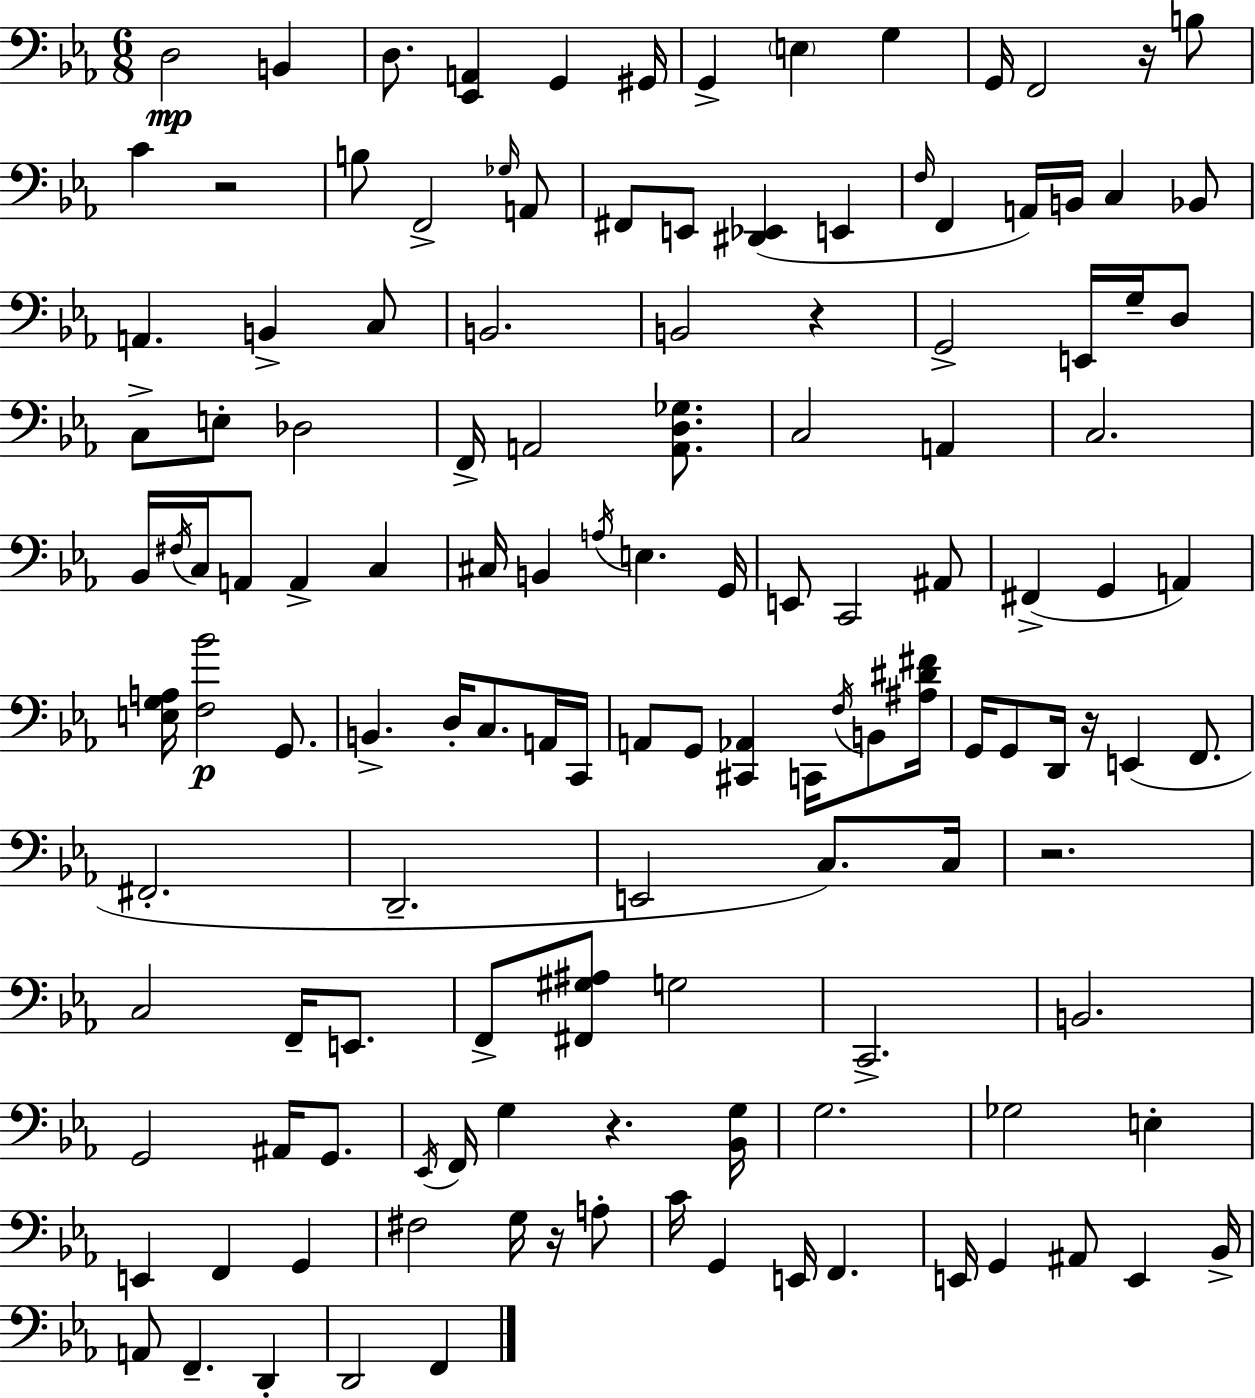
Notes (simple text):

D3/h B2/q D3/e. [Eb2,A2]/q G2/q G#2/s G2/q E3/q G3/q G2/s F2/h R/s B3/e C4/q R/h B3/e F2/h {Gb3/s} A2/e F#2/e E2/e [D#2,Eb2]/q E2/q {F3/s} F2/q A2/s B2/s C3/q Bb2/e A2/q. B2/q C3/e B2/h. B2/h R/q G2/h E2/s G3/s D3/e C3/e E3/e Db3/h F2/s A2/h [A2,D3,Gb3]/e. C3/h A2/q C3/h. Bb2/s {F#3/s} C3/s A2/e A2/q C3/q C#3/s B2/q {A3/s} E3/q. G2/s E2/e C2/h A#2/e F#2/q G2/q A2/q [E3,G3,A3]/s [F3,Bb4]/h G2/e. B2/q. D3/s C3/e. A2/s C2/s A2/e G2/e [C#2,Ab2]/q C2/s {F3/s} B2/e [A#3,D#4,F#4]/s G2/s G2/e D2/s R/s E2/q F2/e. F#2/h. D2/h. E2/h C3/e. C3/s R/h. C3/h F2/s E2/e. F2/e [F#2,G#3,A#3]/e G3/h C2/h. B2/h. G2/h A#2/s G2/e. {Eb2/s} F2/s G3/q R/q. [Bb2,G3]/s G3/h. Gb3/h E3/q E2/q F2/q G2/q F#3/h G3/s R/s A3/e C4/s G2/q E2/s F2/q. E2/s G2/q A#2/e E2/q Bb2/s A2/e F2/q. D2/q D2/h F2/q